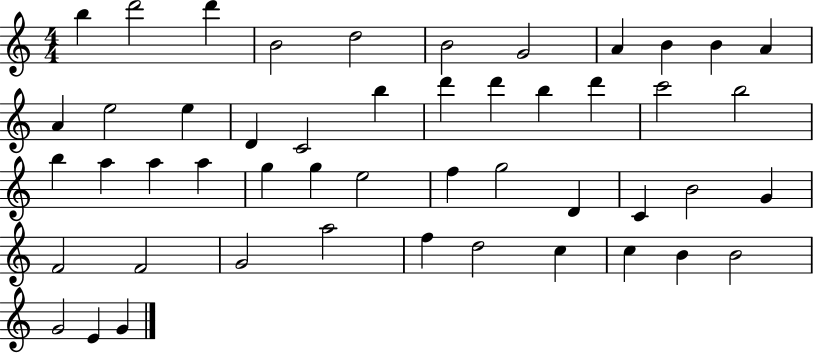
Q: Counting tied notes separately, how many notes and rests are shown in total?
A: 49